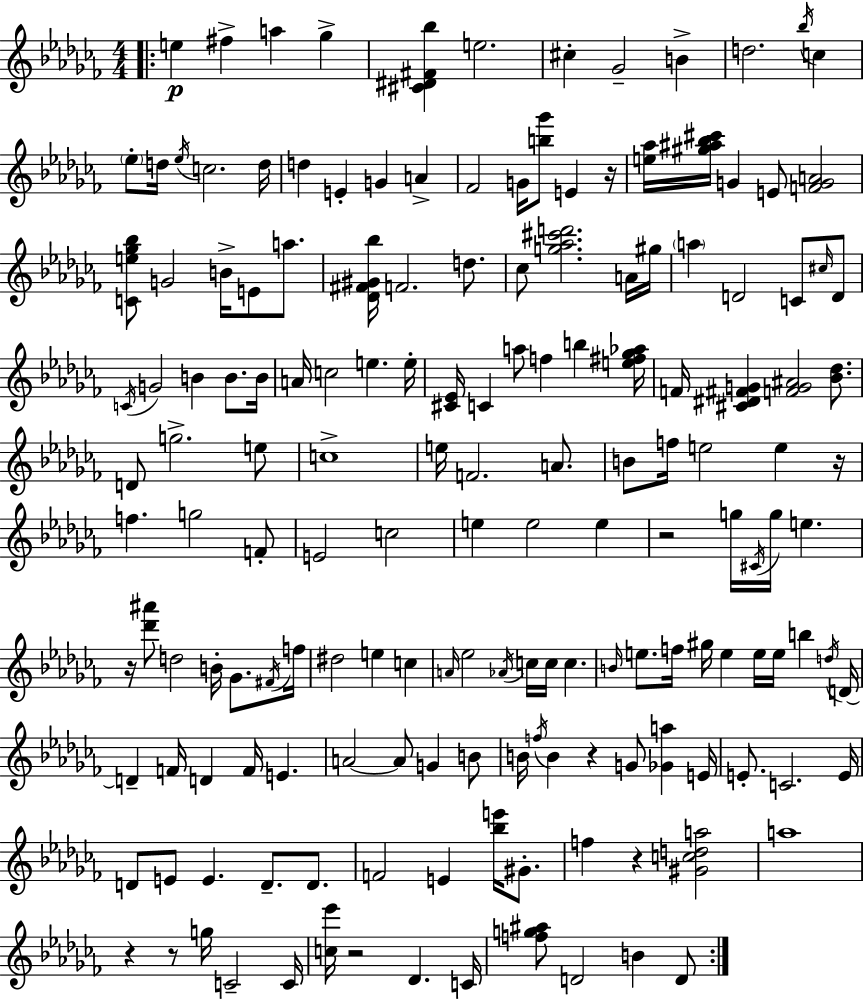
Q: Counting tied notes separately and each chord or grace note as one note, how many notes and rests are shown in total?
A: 163